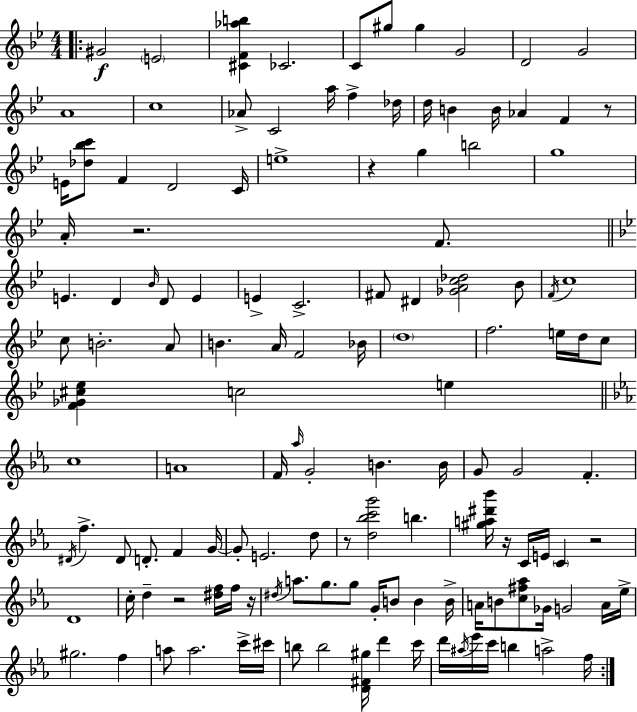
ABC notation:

X:1
T:
M:4/4
L:1/8
K:Bb
|: !f!^G4 =E4 | [^CF_a=b]2 _C6 | C ^g ^g2 =G4 | D4 G4 |
A8 | c8 | !accent!_A C4 =a/2 !accent!f2 _d/2 | d/2 =B2 =B/2 _A2 F2 z |
=E/2 [_dbc'] F2 =D4 C/2 | !accent!=e8 | z2 g2 =b4 | g8 |
.A/2 z6 F3/2 ||
K:Bb
=E3 D2 {B/2} D =E2 | !accent!=E2 !accent!C6 | ^F ^D2 [_GAc_d]4 B | {/F/2} c8 |
c .=B6 A | =B3 A/2 F4 _B/2 | d8 | f6 =e/2 d/2 c |
[F_G^ce]2 =c4 =e2 ||
K:Eb
c8 | =A8 | F/2 {a/2} .G4 =B3 =B/2 | G G4 .F3 |
{/^D/2} !accent!f3 ^D .=D3/2 F2 G/2- | .G =E6 d | z [dbc'g']4 =b3 | [^g=a^d'b']/2 z/2 C/2 =E/2 C2 z4 |
D8 | .c/2 !tenuto!d2 z4 [^df]/2 f/2 z/2 | {/^d/2} =a3/2 g3/2 g .G/2 =B =B2 !accent!=B/2 | =A/2 =B [c^f_a] _G/2 =G4 =A/2 !accent!e/2 |
^g6 f2 | =a =a6 !accent!c'/2 ^c'/2 | =b =b4 [D^F^g]/2 d'2 c'/2 | d'/2 {/^a/2} e'/2 c'/2 =b2 !accent!=a4 f/2 :|